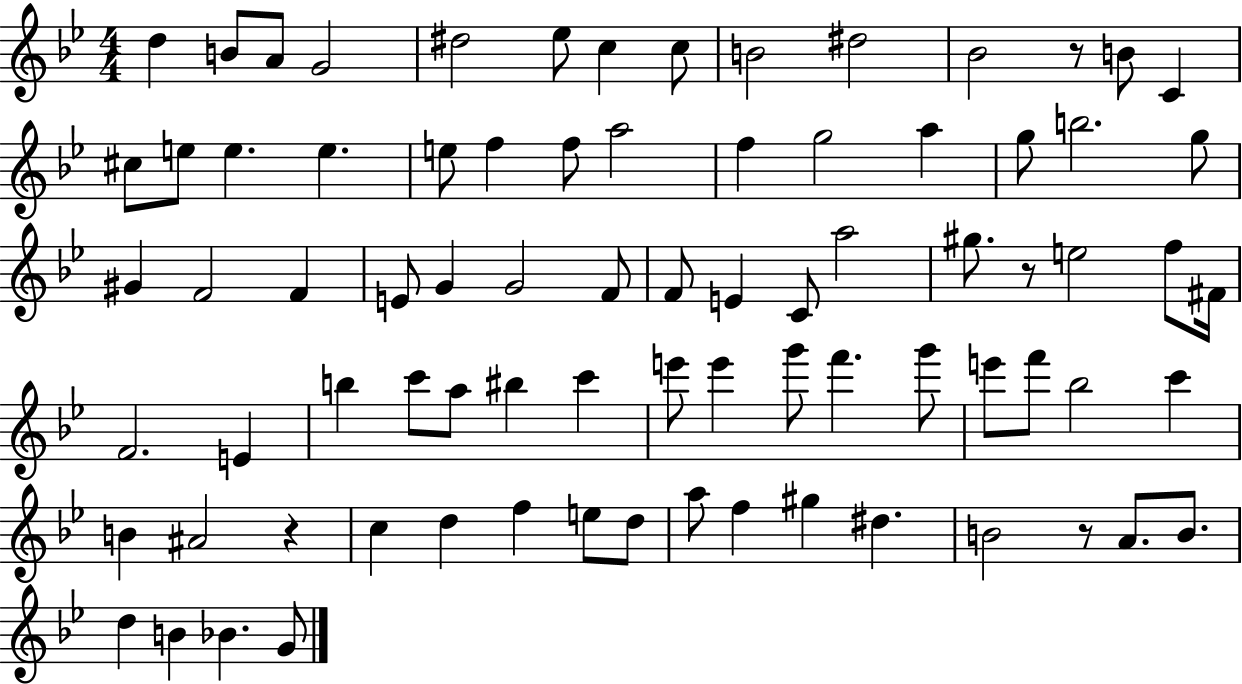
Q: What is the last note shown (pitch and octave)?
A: G4